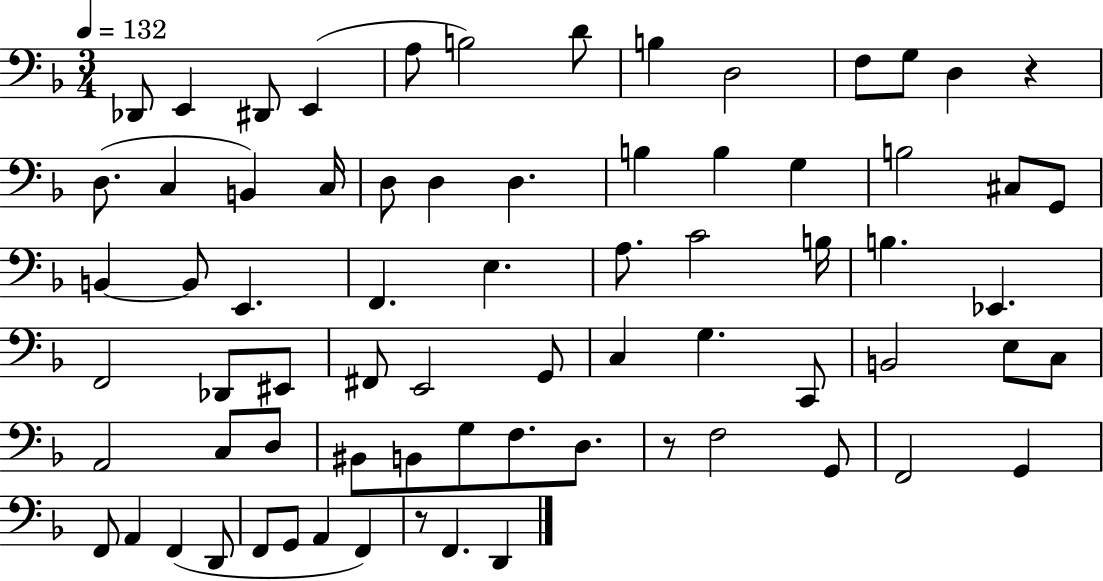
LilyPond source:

{
  \clef bass
  \numericTimeSignature
  \time 3/4
  \key f \major
  \tempo 4 = 132
  des,8 e,4 dis,8 e,4( | a8 b2) d'8 | b4 d2 | f8 g8 d4 r4 | \break d8.( c4 b,4) c16 | d8 d4 d4. | b4 b4 g4 | b2 cis8 g,8 | \break b,4~ b,8 e,4. | f,4. e4. | a8. c'2 b16 | b4. ees,4. | \break f,2 des,8 eis,8 | fis,8 e,2 g,8 | c4 g4. c,8 | b,2 e8 c8 | \break a,2 c8 d8 | bis,8 b,8 g8 f8. d8. | r8 f2 g,8 | f,2 g,4 | \break f,8 a,4 f,4( d,8 | f,8 g,8 a,4 f,4) | r8 f,4. d,4 | \bar "|."
}